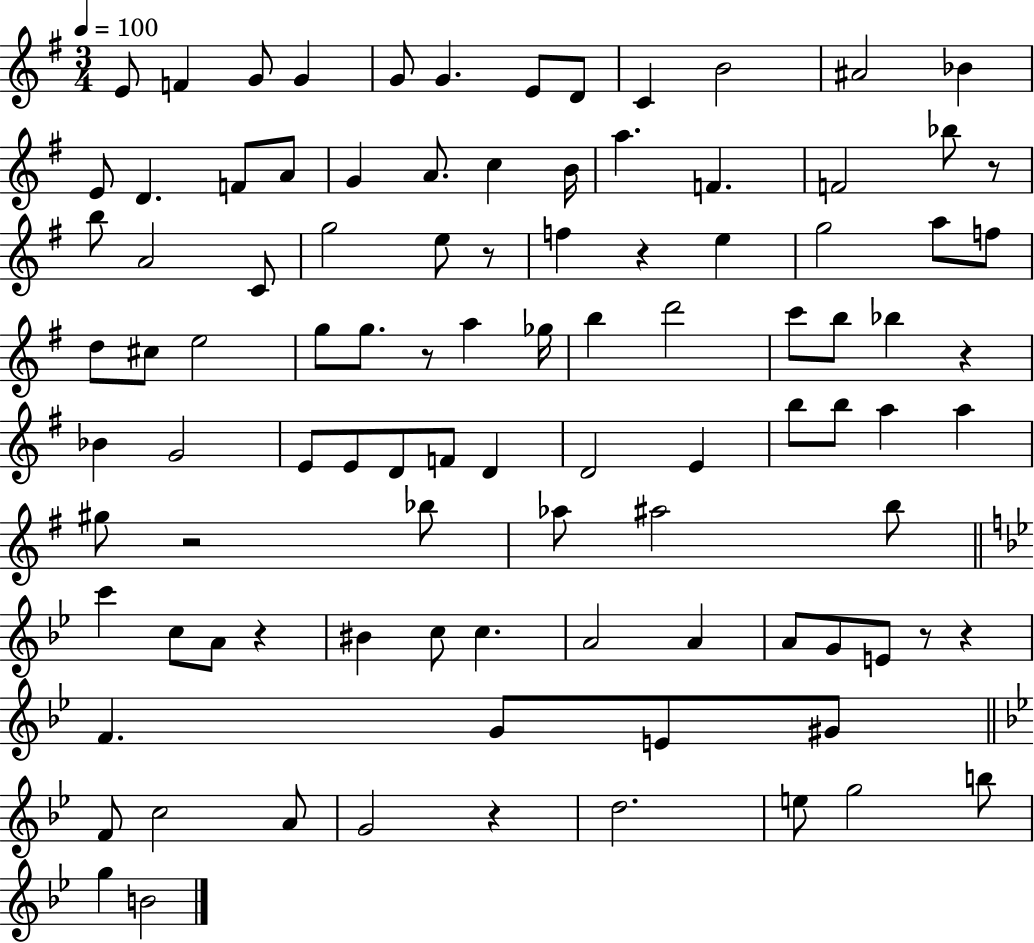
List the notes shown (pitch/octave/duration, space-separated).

E4/e F4/q G4/e G4/q G4/e G4/q. E4/e D4/e C4/q B4/h A#4/h Bb4/q E4/e D4/q. F4/e A4/e G4/q A4/e. C5/q B4/s A5/q. F4/q. F4/h Bb5/e R/e B5/e A4/h C4/e G5/h E5/e R/e F5/q R/q E5/q G5/h A5/e F5/e D5/e C#5/e E5/h G5/e G5/e. R/e A5/q Gb5/s B5/q D6/h C6/e B5/e Bb5/q R/q Bb4/q G4/h E4/e E4/e D4/e F4/e D4/q D4/h E4/q B5/e B5/e A5/q A5/q G#5/e R/h Bb5/e Ab5/e A#5/h B5/e C6/q C5/e A4/e R/q B#4/q C5/e C5/q. A4/h A4/q A4/e G4/e E4/e R/e R/q F4/q. G4/e E4/e G#4/e F4/e C5/h A4/e G4/h R/q D5/h. E5/e G5/h B5/e G5/q B4/h